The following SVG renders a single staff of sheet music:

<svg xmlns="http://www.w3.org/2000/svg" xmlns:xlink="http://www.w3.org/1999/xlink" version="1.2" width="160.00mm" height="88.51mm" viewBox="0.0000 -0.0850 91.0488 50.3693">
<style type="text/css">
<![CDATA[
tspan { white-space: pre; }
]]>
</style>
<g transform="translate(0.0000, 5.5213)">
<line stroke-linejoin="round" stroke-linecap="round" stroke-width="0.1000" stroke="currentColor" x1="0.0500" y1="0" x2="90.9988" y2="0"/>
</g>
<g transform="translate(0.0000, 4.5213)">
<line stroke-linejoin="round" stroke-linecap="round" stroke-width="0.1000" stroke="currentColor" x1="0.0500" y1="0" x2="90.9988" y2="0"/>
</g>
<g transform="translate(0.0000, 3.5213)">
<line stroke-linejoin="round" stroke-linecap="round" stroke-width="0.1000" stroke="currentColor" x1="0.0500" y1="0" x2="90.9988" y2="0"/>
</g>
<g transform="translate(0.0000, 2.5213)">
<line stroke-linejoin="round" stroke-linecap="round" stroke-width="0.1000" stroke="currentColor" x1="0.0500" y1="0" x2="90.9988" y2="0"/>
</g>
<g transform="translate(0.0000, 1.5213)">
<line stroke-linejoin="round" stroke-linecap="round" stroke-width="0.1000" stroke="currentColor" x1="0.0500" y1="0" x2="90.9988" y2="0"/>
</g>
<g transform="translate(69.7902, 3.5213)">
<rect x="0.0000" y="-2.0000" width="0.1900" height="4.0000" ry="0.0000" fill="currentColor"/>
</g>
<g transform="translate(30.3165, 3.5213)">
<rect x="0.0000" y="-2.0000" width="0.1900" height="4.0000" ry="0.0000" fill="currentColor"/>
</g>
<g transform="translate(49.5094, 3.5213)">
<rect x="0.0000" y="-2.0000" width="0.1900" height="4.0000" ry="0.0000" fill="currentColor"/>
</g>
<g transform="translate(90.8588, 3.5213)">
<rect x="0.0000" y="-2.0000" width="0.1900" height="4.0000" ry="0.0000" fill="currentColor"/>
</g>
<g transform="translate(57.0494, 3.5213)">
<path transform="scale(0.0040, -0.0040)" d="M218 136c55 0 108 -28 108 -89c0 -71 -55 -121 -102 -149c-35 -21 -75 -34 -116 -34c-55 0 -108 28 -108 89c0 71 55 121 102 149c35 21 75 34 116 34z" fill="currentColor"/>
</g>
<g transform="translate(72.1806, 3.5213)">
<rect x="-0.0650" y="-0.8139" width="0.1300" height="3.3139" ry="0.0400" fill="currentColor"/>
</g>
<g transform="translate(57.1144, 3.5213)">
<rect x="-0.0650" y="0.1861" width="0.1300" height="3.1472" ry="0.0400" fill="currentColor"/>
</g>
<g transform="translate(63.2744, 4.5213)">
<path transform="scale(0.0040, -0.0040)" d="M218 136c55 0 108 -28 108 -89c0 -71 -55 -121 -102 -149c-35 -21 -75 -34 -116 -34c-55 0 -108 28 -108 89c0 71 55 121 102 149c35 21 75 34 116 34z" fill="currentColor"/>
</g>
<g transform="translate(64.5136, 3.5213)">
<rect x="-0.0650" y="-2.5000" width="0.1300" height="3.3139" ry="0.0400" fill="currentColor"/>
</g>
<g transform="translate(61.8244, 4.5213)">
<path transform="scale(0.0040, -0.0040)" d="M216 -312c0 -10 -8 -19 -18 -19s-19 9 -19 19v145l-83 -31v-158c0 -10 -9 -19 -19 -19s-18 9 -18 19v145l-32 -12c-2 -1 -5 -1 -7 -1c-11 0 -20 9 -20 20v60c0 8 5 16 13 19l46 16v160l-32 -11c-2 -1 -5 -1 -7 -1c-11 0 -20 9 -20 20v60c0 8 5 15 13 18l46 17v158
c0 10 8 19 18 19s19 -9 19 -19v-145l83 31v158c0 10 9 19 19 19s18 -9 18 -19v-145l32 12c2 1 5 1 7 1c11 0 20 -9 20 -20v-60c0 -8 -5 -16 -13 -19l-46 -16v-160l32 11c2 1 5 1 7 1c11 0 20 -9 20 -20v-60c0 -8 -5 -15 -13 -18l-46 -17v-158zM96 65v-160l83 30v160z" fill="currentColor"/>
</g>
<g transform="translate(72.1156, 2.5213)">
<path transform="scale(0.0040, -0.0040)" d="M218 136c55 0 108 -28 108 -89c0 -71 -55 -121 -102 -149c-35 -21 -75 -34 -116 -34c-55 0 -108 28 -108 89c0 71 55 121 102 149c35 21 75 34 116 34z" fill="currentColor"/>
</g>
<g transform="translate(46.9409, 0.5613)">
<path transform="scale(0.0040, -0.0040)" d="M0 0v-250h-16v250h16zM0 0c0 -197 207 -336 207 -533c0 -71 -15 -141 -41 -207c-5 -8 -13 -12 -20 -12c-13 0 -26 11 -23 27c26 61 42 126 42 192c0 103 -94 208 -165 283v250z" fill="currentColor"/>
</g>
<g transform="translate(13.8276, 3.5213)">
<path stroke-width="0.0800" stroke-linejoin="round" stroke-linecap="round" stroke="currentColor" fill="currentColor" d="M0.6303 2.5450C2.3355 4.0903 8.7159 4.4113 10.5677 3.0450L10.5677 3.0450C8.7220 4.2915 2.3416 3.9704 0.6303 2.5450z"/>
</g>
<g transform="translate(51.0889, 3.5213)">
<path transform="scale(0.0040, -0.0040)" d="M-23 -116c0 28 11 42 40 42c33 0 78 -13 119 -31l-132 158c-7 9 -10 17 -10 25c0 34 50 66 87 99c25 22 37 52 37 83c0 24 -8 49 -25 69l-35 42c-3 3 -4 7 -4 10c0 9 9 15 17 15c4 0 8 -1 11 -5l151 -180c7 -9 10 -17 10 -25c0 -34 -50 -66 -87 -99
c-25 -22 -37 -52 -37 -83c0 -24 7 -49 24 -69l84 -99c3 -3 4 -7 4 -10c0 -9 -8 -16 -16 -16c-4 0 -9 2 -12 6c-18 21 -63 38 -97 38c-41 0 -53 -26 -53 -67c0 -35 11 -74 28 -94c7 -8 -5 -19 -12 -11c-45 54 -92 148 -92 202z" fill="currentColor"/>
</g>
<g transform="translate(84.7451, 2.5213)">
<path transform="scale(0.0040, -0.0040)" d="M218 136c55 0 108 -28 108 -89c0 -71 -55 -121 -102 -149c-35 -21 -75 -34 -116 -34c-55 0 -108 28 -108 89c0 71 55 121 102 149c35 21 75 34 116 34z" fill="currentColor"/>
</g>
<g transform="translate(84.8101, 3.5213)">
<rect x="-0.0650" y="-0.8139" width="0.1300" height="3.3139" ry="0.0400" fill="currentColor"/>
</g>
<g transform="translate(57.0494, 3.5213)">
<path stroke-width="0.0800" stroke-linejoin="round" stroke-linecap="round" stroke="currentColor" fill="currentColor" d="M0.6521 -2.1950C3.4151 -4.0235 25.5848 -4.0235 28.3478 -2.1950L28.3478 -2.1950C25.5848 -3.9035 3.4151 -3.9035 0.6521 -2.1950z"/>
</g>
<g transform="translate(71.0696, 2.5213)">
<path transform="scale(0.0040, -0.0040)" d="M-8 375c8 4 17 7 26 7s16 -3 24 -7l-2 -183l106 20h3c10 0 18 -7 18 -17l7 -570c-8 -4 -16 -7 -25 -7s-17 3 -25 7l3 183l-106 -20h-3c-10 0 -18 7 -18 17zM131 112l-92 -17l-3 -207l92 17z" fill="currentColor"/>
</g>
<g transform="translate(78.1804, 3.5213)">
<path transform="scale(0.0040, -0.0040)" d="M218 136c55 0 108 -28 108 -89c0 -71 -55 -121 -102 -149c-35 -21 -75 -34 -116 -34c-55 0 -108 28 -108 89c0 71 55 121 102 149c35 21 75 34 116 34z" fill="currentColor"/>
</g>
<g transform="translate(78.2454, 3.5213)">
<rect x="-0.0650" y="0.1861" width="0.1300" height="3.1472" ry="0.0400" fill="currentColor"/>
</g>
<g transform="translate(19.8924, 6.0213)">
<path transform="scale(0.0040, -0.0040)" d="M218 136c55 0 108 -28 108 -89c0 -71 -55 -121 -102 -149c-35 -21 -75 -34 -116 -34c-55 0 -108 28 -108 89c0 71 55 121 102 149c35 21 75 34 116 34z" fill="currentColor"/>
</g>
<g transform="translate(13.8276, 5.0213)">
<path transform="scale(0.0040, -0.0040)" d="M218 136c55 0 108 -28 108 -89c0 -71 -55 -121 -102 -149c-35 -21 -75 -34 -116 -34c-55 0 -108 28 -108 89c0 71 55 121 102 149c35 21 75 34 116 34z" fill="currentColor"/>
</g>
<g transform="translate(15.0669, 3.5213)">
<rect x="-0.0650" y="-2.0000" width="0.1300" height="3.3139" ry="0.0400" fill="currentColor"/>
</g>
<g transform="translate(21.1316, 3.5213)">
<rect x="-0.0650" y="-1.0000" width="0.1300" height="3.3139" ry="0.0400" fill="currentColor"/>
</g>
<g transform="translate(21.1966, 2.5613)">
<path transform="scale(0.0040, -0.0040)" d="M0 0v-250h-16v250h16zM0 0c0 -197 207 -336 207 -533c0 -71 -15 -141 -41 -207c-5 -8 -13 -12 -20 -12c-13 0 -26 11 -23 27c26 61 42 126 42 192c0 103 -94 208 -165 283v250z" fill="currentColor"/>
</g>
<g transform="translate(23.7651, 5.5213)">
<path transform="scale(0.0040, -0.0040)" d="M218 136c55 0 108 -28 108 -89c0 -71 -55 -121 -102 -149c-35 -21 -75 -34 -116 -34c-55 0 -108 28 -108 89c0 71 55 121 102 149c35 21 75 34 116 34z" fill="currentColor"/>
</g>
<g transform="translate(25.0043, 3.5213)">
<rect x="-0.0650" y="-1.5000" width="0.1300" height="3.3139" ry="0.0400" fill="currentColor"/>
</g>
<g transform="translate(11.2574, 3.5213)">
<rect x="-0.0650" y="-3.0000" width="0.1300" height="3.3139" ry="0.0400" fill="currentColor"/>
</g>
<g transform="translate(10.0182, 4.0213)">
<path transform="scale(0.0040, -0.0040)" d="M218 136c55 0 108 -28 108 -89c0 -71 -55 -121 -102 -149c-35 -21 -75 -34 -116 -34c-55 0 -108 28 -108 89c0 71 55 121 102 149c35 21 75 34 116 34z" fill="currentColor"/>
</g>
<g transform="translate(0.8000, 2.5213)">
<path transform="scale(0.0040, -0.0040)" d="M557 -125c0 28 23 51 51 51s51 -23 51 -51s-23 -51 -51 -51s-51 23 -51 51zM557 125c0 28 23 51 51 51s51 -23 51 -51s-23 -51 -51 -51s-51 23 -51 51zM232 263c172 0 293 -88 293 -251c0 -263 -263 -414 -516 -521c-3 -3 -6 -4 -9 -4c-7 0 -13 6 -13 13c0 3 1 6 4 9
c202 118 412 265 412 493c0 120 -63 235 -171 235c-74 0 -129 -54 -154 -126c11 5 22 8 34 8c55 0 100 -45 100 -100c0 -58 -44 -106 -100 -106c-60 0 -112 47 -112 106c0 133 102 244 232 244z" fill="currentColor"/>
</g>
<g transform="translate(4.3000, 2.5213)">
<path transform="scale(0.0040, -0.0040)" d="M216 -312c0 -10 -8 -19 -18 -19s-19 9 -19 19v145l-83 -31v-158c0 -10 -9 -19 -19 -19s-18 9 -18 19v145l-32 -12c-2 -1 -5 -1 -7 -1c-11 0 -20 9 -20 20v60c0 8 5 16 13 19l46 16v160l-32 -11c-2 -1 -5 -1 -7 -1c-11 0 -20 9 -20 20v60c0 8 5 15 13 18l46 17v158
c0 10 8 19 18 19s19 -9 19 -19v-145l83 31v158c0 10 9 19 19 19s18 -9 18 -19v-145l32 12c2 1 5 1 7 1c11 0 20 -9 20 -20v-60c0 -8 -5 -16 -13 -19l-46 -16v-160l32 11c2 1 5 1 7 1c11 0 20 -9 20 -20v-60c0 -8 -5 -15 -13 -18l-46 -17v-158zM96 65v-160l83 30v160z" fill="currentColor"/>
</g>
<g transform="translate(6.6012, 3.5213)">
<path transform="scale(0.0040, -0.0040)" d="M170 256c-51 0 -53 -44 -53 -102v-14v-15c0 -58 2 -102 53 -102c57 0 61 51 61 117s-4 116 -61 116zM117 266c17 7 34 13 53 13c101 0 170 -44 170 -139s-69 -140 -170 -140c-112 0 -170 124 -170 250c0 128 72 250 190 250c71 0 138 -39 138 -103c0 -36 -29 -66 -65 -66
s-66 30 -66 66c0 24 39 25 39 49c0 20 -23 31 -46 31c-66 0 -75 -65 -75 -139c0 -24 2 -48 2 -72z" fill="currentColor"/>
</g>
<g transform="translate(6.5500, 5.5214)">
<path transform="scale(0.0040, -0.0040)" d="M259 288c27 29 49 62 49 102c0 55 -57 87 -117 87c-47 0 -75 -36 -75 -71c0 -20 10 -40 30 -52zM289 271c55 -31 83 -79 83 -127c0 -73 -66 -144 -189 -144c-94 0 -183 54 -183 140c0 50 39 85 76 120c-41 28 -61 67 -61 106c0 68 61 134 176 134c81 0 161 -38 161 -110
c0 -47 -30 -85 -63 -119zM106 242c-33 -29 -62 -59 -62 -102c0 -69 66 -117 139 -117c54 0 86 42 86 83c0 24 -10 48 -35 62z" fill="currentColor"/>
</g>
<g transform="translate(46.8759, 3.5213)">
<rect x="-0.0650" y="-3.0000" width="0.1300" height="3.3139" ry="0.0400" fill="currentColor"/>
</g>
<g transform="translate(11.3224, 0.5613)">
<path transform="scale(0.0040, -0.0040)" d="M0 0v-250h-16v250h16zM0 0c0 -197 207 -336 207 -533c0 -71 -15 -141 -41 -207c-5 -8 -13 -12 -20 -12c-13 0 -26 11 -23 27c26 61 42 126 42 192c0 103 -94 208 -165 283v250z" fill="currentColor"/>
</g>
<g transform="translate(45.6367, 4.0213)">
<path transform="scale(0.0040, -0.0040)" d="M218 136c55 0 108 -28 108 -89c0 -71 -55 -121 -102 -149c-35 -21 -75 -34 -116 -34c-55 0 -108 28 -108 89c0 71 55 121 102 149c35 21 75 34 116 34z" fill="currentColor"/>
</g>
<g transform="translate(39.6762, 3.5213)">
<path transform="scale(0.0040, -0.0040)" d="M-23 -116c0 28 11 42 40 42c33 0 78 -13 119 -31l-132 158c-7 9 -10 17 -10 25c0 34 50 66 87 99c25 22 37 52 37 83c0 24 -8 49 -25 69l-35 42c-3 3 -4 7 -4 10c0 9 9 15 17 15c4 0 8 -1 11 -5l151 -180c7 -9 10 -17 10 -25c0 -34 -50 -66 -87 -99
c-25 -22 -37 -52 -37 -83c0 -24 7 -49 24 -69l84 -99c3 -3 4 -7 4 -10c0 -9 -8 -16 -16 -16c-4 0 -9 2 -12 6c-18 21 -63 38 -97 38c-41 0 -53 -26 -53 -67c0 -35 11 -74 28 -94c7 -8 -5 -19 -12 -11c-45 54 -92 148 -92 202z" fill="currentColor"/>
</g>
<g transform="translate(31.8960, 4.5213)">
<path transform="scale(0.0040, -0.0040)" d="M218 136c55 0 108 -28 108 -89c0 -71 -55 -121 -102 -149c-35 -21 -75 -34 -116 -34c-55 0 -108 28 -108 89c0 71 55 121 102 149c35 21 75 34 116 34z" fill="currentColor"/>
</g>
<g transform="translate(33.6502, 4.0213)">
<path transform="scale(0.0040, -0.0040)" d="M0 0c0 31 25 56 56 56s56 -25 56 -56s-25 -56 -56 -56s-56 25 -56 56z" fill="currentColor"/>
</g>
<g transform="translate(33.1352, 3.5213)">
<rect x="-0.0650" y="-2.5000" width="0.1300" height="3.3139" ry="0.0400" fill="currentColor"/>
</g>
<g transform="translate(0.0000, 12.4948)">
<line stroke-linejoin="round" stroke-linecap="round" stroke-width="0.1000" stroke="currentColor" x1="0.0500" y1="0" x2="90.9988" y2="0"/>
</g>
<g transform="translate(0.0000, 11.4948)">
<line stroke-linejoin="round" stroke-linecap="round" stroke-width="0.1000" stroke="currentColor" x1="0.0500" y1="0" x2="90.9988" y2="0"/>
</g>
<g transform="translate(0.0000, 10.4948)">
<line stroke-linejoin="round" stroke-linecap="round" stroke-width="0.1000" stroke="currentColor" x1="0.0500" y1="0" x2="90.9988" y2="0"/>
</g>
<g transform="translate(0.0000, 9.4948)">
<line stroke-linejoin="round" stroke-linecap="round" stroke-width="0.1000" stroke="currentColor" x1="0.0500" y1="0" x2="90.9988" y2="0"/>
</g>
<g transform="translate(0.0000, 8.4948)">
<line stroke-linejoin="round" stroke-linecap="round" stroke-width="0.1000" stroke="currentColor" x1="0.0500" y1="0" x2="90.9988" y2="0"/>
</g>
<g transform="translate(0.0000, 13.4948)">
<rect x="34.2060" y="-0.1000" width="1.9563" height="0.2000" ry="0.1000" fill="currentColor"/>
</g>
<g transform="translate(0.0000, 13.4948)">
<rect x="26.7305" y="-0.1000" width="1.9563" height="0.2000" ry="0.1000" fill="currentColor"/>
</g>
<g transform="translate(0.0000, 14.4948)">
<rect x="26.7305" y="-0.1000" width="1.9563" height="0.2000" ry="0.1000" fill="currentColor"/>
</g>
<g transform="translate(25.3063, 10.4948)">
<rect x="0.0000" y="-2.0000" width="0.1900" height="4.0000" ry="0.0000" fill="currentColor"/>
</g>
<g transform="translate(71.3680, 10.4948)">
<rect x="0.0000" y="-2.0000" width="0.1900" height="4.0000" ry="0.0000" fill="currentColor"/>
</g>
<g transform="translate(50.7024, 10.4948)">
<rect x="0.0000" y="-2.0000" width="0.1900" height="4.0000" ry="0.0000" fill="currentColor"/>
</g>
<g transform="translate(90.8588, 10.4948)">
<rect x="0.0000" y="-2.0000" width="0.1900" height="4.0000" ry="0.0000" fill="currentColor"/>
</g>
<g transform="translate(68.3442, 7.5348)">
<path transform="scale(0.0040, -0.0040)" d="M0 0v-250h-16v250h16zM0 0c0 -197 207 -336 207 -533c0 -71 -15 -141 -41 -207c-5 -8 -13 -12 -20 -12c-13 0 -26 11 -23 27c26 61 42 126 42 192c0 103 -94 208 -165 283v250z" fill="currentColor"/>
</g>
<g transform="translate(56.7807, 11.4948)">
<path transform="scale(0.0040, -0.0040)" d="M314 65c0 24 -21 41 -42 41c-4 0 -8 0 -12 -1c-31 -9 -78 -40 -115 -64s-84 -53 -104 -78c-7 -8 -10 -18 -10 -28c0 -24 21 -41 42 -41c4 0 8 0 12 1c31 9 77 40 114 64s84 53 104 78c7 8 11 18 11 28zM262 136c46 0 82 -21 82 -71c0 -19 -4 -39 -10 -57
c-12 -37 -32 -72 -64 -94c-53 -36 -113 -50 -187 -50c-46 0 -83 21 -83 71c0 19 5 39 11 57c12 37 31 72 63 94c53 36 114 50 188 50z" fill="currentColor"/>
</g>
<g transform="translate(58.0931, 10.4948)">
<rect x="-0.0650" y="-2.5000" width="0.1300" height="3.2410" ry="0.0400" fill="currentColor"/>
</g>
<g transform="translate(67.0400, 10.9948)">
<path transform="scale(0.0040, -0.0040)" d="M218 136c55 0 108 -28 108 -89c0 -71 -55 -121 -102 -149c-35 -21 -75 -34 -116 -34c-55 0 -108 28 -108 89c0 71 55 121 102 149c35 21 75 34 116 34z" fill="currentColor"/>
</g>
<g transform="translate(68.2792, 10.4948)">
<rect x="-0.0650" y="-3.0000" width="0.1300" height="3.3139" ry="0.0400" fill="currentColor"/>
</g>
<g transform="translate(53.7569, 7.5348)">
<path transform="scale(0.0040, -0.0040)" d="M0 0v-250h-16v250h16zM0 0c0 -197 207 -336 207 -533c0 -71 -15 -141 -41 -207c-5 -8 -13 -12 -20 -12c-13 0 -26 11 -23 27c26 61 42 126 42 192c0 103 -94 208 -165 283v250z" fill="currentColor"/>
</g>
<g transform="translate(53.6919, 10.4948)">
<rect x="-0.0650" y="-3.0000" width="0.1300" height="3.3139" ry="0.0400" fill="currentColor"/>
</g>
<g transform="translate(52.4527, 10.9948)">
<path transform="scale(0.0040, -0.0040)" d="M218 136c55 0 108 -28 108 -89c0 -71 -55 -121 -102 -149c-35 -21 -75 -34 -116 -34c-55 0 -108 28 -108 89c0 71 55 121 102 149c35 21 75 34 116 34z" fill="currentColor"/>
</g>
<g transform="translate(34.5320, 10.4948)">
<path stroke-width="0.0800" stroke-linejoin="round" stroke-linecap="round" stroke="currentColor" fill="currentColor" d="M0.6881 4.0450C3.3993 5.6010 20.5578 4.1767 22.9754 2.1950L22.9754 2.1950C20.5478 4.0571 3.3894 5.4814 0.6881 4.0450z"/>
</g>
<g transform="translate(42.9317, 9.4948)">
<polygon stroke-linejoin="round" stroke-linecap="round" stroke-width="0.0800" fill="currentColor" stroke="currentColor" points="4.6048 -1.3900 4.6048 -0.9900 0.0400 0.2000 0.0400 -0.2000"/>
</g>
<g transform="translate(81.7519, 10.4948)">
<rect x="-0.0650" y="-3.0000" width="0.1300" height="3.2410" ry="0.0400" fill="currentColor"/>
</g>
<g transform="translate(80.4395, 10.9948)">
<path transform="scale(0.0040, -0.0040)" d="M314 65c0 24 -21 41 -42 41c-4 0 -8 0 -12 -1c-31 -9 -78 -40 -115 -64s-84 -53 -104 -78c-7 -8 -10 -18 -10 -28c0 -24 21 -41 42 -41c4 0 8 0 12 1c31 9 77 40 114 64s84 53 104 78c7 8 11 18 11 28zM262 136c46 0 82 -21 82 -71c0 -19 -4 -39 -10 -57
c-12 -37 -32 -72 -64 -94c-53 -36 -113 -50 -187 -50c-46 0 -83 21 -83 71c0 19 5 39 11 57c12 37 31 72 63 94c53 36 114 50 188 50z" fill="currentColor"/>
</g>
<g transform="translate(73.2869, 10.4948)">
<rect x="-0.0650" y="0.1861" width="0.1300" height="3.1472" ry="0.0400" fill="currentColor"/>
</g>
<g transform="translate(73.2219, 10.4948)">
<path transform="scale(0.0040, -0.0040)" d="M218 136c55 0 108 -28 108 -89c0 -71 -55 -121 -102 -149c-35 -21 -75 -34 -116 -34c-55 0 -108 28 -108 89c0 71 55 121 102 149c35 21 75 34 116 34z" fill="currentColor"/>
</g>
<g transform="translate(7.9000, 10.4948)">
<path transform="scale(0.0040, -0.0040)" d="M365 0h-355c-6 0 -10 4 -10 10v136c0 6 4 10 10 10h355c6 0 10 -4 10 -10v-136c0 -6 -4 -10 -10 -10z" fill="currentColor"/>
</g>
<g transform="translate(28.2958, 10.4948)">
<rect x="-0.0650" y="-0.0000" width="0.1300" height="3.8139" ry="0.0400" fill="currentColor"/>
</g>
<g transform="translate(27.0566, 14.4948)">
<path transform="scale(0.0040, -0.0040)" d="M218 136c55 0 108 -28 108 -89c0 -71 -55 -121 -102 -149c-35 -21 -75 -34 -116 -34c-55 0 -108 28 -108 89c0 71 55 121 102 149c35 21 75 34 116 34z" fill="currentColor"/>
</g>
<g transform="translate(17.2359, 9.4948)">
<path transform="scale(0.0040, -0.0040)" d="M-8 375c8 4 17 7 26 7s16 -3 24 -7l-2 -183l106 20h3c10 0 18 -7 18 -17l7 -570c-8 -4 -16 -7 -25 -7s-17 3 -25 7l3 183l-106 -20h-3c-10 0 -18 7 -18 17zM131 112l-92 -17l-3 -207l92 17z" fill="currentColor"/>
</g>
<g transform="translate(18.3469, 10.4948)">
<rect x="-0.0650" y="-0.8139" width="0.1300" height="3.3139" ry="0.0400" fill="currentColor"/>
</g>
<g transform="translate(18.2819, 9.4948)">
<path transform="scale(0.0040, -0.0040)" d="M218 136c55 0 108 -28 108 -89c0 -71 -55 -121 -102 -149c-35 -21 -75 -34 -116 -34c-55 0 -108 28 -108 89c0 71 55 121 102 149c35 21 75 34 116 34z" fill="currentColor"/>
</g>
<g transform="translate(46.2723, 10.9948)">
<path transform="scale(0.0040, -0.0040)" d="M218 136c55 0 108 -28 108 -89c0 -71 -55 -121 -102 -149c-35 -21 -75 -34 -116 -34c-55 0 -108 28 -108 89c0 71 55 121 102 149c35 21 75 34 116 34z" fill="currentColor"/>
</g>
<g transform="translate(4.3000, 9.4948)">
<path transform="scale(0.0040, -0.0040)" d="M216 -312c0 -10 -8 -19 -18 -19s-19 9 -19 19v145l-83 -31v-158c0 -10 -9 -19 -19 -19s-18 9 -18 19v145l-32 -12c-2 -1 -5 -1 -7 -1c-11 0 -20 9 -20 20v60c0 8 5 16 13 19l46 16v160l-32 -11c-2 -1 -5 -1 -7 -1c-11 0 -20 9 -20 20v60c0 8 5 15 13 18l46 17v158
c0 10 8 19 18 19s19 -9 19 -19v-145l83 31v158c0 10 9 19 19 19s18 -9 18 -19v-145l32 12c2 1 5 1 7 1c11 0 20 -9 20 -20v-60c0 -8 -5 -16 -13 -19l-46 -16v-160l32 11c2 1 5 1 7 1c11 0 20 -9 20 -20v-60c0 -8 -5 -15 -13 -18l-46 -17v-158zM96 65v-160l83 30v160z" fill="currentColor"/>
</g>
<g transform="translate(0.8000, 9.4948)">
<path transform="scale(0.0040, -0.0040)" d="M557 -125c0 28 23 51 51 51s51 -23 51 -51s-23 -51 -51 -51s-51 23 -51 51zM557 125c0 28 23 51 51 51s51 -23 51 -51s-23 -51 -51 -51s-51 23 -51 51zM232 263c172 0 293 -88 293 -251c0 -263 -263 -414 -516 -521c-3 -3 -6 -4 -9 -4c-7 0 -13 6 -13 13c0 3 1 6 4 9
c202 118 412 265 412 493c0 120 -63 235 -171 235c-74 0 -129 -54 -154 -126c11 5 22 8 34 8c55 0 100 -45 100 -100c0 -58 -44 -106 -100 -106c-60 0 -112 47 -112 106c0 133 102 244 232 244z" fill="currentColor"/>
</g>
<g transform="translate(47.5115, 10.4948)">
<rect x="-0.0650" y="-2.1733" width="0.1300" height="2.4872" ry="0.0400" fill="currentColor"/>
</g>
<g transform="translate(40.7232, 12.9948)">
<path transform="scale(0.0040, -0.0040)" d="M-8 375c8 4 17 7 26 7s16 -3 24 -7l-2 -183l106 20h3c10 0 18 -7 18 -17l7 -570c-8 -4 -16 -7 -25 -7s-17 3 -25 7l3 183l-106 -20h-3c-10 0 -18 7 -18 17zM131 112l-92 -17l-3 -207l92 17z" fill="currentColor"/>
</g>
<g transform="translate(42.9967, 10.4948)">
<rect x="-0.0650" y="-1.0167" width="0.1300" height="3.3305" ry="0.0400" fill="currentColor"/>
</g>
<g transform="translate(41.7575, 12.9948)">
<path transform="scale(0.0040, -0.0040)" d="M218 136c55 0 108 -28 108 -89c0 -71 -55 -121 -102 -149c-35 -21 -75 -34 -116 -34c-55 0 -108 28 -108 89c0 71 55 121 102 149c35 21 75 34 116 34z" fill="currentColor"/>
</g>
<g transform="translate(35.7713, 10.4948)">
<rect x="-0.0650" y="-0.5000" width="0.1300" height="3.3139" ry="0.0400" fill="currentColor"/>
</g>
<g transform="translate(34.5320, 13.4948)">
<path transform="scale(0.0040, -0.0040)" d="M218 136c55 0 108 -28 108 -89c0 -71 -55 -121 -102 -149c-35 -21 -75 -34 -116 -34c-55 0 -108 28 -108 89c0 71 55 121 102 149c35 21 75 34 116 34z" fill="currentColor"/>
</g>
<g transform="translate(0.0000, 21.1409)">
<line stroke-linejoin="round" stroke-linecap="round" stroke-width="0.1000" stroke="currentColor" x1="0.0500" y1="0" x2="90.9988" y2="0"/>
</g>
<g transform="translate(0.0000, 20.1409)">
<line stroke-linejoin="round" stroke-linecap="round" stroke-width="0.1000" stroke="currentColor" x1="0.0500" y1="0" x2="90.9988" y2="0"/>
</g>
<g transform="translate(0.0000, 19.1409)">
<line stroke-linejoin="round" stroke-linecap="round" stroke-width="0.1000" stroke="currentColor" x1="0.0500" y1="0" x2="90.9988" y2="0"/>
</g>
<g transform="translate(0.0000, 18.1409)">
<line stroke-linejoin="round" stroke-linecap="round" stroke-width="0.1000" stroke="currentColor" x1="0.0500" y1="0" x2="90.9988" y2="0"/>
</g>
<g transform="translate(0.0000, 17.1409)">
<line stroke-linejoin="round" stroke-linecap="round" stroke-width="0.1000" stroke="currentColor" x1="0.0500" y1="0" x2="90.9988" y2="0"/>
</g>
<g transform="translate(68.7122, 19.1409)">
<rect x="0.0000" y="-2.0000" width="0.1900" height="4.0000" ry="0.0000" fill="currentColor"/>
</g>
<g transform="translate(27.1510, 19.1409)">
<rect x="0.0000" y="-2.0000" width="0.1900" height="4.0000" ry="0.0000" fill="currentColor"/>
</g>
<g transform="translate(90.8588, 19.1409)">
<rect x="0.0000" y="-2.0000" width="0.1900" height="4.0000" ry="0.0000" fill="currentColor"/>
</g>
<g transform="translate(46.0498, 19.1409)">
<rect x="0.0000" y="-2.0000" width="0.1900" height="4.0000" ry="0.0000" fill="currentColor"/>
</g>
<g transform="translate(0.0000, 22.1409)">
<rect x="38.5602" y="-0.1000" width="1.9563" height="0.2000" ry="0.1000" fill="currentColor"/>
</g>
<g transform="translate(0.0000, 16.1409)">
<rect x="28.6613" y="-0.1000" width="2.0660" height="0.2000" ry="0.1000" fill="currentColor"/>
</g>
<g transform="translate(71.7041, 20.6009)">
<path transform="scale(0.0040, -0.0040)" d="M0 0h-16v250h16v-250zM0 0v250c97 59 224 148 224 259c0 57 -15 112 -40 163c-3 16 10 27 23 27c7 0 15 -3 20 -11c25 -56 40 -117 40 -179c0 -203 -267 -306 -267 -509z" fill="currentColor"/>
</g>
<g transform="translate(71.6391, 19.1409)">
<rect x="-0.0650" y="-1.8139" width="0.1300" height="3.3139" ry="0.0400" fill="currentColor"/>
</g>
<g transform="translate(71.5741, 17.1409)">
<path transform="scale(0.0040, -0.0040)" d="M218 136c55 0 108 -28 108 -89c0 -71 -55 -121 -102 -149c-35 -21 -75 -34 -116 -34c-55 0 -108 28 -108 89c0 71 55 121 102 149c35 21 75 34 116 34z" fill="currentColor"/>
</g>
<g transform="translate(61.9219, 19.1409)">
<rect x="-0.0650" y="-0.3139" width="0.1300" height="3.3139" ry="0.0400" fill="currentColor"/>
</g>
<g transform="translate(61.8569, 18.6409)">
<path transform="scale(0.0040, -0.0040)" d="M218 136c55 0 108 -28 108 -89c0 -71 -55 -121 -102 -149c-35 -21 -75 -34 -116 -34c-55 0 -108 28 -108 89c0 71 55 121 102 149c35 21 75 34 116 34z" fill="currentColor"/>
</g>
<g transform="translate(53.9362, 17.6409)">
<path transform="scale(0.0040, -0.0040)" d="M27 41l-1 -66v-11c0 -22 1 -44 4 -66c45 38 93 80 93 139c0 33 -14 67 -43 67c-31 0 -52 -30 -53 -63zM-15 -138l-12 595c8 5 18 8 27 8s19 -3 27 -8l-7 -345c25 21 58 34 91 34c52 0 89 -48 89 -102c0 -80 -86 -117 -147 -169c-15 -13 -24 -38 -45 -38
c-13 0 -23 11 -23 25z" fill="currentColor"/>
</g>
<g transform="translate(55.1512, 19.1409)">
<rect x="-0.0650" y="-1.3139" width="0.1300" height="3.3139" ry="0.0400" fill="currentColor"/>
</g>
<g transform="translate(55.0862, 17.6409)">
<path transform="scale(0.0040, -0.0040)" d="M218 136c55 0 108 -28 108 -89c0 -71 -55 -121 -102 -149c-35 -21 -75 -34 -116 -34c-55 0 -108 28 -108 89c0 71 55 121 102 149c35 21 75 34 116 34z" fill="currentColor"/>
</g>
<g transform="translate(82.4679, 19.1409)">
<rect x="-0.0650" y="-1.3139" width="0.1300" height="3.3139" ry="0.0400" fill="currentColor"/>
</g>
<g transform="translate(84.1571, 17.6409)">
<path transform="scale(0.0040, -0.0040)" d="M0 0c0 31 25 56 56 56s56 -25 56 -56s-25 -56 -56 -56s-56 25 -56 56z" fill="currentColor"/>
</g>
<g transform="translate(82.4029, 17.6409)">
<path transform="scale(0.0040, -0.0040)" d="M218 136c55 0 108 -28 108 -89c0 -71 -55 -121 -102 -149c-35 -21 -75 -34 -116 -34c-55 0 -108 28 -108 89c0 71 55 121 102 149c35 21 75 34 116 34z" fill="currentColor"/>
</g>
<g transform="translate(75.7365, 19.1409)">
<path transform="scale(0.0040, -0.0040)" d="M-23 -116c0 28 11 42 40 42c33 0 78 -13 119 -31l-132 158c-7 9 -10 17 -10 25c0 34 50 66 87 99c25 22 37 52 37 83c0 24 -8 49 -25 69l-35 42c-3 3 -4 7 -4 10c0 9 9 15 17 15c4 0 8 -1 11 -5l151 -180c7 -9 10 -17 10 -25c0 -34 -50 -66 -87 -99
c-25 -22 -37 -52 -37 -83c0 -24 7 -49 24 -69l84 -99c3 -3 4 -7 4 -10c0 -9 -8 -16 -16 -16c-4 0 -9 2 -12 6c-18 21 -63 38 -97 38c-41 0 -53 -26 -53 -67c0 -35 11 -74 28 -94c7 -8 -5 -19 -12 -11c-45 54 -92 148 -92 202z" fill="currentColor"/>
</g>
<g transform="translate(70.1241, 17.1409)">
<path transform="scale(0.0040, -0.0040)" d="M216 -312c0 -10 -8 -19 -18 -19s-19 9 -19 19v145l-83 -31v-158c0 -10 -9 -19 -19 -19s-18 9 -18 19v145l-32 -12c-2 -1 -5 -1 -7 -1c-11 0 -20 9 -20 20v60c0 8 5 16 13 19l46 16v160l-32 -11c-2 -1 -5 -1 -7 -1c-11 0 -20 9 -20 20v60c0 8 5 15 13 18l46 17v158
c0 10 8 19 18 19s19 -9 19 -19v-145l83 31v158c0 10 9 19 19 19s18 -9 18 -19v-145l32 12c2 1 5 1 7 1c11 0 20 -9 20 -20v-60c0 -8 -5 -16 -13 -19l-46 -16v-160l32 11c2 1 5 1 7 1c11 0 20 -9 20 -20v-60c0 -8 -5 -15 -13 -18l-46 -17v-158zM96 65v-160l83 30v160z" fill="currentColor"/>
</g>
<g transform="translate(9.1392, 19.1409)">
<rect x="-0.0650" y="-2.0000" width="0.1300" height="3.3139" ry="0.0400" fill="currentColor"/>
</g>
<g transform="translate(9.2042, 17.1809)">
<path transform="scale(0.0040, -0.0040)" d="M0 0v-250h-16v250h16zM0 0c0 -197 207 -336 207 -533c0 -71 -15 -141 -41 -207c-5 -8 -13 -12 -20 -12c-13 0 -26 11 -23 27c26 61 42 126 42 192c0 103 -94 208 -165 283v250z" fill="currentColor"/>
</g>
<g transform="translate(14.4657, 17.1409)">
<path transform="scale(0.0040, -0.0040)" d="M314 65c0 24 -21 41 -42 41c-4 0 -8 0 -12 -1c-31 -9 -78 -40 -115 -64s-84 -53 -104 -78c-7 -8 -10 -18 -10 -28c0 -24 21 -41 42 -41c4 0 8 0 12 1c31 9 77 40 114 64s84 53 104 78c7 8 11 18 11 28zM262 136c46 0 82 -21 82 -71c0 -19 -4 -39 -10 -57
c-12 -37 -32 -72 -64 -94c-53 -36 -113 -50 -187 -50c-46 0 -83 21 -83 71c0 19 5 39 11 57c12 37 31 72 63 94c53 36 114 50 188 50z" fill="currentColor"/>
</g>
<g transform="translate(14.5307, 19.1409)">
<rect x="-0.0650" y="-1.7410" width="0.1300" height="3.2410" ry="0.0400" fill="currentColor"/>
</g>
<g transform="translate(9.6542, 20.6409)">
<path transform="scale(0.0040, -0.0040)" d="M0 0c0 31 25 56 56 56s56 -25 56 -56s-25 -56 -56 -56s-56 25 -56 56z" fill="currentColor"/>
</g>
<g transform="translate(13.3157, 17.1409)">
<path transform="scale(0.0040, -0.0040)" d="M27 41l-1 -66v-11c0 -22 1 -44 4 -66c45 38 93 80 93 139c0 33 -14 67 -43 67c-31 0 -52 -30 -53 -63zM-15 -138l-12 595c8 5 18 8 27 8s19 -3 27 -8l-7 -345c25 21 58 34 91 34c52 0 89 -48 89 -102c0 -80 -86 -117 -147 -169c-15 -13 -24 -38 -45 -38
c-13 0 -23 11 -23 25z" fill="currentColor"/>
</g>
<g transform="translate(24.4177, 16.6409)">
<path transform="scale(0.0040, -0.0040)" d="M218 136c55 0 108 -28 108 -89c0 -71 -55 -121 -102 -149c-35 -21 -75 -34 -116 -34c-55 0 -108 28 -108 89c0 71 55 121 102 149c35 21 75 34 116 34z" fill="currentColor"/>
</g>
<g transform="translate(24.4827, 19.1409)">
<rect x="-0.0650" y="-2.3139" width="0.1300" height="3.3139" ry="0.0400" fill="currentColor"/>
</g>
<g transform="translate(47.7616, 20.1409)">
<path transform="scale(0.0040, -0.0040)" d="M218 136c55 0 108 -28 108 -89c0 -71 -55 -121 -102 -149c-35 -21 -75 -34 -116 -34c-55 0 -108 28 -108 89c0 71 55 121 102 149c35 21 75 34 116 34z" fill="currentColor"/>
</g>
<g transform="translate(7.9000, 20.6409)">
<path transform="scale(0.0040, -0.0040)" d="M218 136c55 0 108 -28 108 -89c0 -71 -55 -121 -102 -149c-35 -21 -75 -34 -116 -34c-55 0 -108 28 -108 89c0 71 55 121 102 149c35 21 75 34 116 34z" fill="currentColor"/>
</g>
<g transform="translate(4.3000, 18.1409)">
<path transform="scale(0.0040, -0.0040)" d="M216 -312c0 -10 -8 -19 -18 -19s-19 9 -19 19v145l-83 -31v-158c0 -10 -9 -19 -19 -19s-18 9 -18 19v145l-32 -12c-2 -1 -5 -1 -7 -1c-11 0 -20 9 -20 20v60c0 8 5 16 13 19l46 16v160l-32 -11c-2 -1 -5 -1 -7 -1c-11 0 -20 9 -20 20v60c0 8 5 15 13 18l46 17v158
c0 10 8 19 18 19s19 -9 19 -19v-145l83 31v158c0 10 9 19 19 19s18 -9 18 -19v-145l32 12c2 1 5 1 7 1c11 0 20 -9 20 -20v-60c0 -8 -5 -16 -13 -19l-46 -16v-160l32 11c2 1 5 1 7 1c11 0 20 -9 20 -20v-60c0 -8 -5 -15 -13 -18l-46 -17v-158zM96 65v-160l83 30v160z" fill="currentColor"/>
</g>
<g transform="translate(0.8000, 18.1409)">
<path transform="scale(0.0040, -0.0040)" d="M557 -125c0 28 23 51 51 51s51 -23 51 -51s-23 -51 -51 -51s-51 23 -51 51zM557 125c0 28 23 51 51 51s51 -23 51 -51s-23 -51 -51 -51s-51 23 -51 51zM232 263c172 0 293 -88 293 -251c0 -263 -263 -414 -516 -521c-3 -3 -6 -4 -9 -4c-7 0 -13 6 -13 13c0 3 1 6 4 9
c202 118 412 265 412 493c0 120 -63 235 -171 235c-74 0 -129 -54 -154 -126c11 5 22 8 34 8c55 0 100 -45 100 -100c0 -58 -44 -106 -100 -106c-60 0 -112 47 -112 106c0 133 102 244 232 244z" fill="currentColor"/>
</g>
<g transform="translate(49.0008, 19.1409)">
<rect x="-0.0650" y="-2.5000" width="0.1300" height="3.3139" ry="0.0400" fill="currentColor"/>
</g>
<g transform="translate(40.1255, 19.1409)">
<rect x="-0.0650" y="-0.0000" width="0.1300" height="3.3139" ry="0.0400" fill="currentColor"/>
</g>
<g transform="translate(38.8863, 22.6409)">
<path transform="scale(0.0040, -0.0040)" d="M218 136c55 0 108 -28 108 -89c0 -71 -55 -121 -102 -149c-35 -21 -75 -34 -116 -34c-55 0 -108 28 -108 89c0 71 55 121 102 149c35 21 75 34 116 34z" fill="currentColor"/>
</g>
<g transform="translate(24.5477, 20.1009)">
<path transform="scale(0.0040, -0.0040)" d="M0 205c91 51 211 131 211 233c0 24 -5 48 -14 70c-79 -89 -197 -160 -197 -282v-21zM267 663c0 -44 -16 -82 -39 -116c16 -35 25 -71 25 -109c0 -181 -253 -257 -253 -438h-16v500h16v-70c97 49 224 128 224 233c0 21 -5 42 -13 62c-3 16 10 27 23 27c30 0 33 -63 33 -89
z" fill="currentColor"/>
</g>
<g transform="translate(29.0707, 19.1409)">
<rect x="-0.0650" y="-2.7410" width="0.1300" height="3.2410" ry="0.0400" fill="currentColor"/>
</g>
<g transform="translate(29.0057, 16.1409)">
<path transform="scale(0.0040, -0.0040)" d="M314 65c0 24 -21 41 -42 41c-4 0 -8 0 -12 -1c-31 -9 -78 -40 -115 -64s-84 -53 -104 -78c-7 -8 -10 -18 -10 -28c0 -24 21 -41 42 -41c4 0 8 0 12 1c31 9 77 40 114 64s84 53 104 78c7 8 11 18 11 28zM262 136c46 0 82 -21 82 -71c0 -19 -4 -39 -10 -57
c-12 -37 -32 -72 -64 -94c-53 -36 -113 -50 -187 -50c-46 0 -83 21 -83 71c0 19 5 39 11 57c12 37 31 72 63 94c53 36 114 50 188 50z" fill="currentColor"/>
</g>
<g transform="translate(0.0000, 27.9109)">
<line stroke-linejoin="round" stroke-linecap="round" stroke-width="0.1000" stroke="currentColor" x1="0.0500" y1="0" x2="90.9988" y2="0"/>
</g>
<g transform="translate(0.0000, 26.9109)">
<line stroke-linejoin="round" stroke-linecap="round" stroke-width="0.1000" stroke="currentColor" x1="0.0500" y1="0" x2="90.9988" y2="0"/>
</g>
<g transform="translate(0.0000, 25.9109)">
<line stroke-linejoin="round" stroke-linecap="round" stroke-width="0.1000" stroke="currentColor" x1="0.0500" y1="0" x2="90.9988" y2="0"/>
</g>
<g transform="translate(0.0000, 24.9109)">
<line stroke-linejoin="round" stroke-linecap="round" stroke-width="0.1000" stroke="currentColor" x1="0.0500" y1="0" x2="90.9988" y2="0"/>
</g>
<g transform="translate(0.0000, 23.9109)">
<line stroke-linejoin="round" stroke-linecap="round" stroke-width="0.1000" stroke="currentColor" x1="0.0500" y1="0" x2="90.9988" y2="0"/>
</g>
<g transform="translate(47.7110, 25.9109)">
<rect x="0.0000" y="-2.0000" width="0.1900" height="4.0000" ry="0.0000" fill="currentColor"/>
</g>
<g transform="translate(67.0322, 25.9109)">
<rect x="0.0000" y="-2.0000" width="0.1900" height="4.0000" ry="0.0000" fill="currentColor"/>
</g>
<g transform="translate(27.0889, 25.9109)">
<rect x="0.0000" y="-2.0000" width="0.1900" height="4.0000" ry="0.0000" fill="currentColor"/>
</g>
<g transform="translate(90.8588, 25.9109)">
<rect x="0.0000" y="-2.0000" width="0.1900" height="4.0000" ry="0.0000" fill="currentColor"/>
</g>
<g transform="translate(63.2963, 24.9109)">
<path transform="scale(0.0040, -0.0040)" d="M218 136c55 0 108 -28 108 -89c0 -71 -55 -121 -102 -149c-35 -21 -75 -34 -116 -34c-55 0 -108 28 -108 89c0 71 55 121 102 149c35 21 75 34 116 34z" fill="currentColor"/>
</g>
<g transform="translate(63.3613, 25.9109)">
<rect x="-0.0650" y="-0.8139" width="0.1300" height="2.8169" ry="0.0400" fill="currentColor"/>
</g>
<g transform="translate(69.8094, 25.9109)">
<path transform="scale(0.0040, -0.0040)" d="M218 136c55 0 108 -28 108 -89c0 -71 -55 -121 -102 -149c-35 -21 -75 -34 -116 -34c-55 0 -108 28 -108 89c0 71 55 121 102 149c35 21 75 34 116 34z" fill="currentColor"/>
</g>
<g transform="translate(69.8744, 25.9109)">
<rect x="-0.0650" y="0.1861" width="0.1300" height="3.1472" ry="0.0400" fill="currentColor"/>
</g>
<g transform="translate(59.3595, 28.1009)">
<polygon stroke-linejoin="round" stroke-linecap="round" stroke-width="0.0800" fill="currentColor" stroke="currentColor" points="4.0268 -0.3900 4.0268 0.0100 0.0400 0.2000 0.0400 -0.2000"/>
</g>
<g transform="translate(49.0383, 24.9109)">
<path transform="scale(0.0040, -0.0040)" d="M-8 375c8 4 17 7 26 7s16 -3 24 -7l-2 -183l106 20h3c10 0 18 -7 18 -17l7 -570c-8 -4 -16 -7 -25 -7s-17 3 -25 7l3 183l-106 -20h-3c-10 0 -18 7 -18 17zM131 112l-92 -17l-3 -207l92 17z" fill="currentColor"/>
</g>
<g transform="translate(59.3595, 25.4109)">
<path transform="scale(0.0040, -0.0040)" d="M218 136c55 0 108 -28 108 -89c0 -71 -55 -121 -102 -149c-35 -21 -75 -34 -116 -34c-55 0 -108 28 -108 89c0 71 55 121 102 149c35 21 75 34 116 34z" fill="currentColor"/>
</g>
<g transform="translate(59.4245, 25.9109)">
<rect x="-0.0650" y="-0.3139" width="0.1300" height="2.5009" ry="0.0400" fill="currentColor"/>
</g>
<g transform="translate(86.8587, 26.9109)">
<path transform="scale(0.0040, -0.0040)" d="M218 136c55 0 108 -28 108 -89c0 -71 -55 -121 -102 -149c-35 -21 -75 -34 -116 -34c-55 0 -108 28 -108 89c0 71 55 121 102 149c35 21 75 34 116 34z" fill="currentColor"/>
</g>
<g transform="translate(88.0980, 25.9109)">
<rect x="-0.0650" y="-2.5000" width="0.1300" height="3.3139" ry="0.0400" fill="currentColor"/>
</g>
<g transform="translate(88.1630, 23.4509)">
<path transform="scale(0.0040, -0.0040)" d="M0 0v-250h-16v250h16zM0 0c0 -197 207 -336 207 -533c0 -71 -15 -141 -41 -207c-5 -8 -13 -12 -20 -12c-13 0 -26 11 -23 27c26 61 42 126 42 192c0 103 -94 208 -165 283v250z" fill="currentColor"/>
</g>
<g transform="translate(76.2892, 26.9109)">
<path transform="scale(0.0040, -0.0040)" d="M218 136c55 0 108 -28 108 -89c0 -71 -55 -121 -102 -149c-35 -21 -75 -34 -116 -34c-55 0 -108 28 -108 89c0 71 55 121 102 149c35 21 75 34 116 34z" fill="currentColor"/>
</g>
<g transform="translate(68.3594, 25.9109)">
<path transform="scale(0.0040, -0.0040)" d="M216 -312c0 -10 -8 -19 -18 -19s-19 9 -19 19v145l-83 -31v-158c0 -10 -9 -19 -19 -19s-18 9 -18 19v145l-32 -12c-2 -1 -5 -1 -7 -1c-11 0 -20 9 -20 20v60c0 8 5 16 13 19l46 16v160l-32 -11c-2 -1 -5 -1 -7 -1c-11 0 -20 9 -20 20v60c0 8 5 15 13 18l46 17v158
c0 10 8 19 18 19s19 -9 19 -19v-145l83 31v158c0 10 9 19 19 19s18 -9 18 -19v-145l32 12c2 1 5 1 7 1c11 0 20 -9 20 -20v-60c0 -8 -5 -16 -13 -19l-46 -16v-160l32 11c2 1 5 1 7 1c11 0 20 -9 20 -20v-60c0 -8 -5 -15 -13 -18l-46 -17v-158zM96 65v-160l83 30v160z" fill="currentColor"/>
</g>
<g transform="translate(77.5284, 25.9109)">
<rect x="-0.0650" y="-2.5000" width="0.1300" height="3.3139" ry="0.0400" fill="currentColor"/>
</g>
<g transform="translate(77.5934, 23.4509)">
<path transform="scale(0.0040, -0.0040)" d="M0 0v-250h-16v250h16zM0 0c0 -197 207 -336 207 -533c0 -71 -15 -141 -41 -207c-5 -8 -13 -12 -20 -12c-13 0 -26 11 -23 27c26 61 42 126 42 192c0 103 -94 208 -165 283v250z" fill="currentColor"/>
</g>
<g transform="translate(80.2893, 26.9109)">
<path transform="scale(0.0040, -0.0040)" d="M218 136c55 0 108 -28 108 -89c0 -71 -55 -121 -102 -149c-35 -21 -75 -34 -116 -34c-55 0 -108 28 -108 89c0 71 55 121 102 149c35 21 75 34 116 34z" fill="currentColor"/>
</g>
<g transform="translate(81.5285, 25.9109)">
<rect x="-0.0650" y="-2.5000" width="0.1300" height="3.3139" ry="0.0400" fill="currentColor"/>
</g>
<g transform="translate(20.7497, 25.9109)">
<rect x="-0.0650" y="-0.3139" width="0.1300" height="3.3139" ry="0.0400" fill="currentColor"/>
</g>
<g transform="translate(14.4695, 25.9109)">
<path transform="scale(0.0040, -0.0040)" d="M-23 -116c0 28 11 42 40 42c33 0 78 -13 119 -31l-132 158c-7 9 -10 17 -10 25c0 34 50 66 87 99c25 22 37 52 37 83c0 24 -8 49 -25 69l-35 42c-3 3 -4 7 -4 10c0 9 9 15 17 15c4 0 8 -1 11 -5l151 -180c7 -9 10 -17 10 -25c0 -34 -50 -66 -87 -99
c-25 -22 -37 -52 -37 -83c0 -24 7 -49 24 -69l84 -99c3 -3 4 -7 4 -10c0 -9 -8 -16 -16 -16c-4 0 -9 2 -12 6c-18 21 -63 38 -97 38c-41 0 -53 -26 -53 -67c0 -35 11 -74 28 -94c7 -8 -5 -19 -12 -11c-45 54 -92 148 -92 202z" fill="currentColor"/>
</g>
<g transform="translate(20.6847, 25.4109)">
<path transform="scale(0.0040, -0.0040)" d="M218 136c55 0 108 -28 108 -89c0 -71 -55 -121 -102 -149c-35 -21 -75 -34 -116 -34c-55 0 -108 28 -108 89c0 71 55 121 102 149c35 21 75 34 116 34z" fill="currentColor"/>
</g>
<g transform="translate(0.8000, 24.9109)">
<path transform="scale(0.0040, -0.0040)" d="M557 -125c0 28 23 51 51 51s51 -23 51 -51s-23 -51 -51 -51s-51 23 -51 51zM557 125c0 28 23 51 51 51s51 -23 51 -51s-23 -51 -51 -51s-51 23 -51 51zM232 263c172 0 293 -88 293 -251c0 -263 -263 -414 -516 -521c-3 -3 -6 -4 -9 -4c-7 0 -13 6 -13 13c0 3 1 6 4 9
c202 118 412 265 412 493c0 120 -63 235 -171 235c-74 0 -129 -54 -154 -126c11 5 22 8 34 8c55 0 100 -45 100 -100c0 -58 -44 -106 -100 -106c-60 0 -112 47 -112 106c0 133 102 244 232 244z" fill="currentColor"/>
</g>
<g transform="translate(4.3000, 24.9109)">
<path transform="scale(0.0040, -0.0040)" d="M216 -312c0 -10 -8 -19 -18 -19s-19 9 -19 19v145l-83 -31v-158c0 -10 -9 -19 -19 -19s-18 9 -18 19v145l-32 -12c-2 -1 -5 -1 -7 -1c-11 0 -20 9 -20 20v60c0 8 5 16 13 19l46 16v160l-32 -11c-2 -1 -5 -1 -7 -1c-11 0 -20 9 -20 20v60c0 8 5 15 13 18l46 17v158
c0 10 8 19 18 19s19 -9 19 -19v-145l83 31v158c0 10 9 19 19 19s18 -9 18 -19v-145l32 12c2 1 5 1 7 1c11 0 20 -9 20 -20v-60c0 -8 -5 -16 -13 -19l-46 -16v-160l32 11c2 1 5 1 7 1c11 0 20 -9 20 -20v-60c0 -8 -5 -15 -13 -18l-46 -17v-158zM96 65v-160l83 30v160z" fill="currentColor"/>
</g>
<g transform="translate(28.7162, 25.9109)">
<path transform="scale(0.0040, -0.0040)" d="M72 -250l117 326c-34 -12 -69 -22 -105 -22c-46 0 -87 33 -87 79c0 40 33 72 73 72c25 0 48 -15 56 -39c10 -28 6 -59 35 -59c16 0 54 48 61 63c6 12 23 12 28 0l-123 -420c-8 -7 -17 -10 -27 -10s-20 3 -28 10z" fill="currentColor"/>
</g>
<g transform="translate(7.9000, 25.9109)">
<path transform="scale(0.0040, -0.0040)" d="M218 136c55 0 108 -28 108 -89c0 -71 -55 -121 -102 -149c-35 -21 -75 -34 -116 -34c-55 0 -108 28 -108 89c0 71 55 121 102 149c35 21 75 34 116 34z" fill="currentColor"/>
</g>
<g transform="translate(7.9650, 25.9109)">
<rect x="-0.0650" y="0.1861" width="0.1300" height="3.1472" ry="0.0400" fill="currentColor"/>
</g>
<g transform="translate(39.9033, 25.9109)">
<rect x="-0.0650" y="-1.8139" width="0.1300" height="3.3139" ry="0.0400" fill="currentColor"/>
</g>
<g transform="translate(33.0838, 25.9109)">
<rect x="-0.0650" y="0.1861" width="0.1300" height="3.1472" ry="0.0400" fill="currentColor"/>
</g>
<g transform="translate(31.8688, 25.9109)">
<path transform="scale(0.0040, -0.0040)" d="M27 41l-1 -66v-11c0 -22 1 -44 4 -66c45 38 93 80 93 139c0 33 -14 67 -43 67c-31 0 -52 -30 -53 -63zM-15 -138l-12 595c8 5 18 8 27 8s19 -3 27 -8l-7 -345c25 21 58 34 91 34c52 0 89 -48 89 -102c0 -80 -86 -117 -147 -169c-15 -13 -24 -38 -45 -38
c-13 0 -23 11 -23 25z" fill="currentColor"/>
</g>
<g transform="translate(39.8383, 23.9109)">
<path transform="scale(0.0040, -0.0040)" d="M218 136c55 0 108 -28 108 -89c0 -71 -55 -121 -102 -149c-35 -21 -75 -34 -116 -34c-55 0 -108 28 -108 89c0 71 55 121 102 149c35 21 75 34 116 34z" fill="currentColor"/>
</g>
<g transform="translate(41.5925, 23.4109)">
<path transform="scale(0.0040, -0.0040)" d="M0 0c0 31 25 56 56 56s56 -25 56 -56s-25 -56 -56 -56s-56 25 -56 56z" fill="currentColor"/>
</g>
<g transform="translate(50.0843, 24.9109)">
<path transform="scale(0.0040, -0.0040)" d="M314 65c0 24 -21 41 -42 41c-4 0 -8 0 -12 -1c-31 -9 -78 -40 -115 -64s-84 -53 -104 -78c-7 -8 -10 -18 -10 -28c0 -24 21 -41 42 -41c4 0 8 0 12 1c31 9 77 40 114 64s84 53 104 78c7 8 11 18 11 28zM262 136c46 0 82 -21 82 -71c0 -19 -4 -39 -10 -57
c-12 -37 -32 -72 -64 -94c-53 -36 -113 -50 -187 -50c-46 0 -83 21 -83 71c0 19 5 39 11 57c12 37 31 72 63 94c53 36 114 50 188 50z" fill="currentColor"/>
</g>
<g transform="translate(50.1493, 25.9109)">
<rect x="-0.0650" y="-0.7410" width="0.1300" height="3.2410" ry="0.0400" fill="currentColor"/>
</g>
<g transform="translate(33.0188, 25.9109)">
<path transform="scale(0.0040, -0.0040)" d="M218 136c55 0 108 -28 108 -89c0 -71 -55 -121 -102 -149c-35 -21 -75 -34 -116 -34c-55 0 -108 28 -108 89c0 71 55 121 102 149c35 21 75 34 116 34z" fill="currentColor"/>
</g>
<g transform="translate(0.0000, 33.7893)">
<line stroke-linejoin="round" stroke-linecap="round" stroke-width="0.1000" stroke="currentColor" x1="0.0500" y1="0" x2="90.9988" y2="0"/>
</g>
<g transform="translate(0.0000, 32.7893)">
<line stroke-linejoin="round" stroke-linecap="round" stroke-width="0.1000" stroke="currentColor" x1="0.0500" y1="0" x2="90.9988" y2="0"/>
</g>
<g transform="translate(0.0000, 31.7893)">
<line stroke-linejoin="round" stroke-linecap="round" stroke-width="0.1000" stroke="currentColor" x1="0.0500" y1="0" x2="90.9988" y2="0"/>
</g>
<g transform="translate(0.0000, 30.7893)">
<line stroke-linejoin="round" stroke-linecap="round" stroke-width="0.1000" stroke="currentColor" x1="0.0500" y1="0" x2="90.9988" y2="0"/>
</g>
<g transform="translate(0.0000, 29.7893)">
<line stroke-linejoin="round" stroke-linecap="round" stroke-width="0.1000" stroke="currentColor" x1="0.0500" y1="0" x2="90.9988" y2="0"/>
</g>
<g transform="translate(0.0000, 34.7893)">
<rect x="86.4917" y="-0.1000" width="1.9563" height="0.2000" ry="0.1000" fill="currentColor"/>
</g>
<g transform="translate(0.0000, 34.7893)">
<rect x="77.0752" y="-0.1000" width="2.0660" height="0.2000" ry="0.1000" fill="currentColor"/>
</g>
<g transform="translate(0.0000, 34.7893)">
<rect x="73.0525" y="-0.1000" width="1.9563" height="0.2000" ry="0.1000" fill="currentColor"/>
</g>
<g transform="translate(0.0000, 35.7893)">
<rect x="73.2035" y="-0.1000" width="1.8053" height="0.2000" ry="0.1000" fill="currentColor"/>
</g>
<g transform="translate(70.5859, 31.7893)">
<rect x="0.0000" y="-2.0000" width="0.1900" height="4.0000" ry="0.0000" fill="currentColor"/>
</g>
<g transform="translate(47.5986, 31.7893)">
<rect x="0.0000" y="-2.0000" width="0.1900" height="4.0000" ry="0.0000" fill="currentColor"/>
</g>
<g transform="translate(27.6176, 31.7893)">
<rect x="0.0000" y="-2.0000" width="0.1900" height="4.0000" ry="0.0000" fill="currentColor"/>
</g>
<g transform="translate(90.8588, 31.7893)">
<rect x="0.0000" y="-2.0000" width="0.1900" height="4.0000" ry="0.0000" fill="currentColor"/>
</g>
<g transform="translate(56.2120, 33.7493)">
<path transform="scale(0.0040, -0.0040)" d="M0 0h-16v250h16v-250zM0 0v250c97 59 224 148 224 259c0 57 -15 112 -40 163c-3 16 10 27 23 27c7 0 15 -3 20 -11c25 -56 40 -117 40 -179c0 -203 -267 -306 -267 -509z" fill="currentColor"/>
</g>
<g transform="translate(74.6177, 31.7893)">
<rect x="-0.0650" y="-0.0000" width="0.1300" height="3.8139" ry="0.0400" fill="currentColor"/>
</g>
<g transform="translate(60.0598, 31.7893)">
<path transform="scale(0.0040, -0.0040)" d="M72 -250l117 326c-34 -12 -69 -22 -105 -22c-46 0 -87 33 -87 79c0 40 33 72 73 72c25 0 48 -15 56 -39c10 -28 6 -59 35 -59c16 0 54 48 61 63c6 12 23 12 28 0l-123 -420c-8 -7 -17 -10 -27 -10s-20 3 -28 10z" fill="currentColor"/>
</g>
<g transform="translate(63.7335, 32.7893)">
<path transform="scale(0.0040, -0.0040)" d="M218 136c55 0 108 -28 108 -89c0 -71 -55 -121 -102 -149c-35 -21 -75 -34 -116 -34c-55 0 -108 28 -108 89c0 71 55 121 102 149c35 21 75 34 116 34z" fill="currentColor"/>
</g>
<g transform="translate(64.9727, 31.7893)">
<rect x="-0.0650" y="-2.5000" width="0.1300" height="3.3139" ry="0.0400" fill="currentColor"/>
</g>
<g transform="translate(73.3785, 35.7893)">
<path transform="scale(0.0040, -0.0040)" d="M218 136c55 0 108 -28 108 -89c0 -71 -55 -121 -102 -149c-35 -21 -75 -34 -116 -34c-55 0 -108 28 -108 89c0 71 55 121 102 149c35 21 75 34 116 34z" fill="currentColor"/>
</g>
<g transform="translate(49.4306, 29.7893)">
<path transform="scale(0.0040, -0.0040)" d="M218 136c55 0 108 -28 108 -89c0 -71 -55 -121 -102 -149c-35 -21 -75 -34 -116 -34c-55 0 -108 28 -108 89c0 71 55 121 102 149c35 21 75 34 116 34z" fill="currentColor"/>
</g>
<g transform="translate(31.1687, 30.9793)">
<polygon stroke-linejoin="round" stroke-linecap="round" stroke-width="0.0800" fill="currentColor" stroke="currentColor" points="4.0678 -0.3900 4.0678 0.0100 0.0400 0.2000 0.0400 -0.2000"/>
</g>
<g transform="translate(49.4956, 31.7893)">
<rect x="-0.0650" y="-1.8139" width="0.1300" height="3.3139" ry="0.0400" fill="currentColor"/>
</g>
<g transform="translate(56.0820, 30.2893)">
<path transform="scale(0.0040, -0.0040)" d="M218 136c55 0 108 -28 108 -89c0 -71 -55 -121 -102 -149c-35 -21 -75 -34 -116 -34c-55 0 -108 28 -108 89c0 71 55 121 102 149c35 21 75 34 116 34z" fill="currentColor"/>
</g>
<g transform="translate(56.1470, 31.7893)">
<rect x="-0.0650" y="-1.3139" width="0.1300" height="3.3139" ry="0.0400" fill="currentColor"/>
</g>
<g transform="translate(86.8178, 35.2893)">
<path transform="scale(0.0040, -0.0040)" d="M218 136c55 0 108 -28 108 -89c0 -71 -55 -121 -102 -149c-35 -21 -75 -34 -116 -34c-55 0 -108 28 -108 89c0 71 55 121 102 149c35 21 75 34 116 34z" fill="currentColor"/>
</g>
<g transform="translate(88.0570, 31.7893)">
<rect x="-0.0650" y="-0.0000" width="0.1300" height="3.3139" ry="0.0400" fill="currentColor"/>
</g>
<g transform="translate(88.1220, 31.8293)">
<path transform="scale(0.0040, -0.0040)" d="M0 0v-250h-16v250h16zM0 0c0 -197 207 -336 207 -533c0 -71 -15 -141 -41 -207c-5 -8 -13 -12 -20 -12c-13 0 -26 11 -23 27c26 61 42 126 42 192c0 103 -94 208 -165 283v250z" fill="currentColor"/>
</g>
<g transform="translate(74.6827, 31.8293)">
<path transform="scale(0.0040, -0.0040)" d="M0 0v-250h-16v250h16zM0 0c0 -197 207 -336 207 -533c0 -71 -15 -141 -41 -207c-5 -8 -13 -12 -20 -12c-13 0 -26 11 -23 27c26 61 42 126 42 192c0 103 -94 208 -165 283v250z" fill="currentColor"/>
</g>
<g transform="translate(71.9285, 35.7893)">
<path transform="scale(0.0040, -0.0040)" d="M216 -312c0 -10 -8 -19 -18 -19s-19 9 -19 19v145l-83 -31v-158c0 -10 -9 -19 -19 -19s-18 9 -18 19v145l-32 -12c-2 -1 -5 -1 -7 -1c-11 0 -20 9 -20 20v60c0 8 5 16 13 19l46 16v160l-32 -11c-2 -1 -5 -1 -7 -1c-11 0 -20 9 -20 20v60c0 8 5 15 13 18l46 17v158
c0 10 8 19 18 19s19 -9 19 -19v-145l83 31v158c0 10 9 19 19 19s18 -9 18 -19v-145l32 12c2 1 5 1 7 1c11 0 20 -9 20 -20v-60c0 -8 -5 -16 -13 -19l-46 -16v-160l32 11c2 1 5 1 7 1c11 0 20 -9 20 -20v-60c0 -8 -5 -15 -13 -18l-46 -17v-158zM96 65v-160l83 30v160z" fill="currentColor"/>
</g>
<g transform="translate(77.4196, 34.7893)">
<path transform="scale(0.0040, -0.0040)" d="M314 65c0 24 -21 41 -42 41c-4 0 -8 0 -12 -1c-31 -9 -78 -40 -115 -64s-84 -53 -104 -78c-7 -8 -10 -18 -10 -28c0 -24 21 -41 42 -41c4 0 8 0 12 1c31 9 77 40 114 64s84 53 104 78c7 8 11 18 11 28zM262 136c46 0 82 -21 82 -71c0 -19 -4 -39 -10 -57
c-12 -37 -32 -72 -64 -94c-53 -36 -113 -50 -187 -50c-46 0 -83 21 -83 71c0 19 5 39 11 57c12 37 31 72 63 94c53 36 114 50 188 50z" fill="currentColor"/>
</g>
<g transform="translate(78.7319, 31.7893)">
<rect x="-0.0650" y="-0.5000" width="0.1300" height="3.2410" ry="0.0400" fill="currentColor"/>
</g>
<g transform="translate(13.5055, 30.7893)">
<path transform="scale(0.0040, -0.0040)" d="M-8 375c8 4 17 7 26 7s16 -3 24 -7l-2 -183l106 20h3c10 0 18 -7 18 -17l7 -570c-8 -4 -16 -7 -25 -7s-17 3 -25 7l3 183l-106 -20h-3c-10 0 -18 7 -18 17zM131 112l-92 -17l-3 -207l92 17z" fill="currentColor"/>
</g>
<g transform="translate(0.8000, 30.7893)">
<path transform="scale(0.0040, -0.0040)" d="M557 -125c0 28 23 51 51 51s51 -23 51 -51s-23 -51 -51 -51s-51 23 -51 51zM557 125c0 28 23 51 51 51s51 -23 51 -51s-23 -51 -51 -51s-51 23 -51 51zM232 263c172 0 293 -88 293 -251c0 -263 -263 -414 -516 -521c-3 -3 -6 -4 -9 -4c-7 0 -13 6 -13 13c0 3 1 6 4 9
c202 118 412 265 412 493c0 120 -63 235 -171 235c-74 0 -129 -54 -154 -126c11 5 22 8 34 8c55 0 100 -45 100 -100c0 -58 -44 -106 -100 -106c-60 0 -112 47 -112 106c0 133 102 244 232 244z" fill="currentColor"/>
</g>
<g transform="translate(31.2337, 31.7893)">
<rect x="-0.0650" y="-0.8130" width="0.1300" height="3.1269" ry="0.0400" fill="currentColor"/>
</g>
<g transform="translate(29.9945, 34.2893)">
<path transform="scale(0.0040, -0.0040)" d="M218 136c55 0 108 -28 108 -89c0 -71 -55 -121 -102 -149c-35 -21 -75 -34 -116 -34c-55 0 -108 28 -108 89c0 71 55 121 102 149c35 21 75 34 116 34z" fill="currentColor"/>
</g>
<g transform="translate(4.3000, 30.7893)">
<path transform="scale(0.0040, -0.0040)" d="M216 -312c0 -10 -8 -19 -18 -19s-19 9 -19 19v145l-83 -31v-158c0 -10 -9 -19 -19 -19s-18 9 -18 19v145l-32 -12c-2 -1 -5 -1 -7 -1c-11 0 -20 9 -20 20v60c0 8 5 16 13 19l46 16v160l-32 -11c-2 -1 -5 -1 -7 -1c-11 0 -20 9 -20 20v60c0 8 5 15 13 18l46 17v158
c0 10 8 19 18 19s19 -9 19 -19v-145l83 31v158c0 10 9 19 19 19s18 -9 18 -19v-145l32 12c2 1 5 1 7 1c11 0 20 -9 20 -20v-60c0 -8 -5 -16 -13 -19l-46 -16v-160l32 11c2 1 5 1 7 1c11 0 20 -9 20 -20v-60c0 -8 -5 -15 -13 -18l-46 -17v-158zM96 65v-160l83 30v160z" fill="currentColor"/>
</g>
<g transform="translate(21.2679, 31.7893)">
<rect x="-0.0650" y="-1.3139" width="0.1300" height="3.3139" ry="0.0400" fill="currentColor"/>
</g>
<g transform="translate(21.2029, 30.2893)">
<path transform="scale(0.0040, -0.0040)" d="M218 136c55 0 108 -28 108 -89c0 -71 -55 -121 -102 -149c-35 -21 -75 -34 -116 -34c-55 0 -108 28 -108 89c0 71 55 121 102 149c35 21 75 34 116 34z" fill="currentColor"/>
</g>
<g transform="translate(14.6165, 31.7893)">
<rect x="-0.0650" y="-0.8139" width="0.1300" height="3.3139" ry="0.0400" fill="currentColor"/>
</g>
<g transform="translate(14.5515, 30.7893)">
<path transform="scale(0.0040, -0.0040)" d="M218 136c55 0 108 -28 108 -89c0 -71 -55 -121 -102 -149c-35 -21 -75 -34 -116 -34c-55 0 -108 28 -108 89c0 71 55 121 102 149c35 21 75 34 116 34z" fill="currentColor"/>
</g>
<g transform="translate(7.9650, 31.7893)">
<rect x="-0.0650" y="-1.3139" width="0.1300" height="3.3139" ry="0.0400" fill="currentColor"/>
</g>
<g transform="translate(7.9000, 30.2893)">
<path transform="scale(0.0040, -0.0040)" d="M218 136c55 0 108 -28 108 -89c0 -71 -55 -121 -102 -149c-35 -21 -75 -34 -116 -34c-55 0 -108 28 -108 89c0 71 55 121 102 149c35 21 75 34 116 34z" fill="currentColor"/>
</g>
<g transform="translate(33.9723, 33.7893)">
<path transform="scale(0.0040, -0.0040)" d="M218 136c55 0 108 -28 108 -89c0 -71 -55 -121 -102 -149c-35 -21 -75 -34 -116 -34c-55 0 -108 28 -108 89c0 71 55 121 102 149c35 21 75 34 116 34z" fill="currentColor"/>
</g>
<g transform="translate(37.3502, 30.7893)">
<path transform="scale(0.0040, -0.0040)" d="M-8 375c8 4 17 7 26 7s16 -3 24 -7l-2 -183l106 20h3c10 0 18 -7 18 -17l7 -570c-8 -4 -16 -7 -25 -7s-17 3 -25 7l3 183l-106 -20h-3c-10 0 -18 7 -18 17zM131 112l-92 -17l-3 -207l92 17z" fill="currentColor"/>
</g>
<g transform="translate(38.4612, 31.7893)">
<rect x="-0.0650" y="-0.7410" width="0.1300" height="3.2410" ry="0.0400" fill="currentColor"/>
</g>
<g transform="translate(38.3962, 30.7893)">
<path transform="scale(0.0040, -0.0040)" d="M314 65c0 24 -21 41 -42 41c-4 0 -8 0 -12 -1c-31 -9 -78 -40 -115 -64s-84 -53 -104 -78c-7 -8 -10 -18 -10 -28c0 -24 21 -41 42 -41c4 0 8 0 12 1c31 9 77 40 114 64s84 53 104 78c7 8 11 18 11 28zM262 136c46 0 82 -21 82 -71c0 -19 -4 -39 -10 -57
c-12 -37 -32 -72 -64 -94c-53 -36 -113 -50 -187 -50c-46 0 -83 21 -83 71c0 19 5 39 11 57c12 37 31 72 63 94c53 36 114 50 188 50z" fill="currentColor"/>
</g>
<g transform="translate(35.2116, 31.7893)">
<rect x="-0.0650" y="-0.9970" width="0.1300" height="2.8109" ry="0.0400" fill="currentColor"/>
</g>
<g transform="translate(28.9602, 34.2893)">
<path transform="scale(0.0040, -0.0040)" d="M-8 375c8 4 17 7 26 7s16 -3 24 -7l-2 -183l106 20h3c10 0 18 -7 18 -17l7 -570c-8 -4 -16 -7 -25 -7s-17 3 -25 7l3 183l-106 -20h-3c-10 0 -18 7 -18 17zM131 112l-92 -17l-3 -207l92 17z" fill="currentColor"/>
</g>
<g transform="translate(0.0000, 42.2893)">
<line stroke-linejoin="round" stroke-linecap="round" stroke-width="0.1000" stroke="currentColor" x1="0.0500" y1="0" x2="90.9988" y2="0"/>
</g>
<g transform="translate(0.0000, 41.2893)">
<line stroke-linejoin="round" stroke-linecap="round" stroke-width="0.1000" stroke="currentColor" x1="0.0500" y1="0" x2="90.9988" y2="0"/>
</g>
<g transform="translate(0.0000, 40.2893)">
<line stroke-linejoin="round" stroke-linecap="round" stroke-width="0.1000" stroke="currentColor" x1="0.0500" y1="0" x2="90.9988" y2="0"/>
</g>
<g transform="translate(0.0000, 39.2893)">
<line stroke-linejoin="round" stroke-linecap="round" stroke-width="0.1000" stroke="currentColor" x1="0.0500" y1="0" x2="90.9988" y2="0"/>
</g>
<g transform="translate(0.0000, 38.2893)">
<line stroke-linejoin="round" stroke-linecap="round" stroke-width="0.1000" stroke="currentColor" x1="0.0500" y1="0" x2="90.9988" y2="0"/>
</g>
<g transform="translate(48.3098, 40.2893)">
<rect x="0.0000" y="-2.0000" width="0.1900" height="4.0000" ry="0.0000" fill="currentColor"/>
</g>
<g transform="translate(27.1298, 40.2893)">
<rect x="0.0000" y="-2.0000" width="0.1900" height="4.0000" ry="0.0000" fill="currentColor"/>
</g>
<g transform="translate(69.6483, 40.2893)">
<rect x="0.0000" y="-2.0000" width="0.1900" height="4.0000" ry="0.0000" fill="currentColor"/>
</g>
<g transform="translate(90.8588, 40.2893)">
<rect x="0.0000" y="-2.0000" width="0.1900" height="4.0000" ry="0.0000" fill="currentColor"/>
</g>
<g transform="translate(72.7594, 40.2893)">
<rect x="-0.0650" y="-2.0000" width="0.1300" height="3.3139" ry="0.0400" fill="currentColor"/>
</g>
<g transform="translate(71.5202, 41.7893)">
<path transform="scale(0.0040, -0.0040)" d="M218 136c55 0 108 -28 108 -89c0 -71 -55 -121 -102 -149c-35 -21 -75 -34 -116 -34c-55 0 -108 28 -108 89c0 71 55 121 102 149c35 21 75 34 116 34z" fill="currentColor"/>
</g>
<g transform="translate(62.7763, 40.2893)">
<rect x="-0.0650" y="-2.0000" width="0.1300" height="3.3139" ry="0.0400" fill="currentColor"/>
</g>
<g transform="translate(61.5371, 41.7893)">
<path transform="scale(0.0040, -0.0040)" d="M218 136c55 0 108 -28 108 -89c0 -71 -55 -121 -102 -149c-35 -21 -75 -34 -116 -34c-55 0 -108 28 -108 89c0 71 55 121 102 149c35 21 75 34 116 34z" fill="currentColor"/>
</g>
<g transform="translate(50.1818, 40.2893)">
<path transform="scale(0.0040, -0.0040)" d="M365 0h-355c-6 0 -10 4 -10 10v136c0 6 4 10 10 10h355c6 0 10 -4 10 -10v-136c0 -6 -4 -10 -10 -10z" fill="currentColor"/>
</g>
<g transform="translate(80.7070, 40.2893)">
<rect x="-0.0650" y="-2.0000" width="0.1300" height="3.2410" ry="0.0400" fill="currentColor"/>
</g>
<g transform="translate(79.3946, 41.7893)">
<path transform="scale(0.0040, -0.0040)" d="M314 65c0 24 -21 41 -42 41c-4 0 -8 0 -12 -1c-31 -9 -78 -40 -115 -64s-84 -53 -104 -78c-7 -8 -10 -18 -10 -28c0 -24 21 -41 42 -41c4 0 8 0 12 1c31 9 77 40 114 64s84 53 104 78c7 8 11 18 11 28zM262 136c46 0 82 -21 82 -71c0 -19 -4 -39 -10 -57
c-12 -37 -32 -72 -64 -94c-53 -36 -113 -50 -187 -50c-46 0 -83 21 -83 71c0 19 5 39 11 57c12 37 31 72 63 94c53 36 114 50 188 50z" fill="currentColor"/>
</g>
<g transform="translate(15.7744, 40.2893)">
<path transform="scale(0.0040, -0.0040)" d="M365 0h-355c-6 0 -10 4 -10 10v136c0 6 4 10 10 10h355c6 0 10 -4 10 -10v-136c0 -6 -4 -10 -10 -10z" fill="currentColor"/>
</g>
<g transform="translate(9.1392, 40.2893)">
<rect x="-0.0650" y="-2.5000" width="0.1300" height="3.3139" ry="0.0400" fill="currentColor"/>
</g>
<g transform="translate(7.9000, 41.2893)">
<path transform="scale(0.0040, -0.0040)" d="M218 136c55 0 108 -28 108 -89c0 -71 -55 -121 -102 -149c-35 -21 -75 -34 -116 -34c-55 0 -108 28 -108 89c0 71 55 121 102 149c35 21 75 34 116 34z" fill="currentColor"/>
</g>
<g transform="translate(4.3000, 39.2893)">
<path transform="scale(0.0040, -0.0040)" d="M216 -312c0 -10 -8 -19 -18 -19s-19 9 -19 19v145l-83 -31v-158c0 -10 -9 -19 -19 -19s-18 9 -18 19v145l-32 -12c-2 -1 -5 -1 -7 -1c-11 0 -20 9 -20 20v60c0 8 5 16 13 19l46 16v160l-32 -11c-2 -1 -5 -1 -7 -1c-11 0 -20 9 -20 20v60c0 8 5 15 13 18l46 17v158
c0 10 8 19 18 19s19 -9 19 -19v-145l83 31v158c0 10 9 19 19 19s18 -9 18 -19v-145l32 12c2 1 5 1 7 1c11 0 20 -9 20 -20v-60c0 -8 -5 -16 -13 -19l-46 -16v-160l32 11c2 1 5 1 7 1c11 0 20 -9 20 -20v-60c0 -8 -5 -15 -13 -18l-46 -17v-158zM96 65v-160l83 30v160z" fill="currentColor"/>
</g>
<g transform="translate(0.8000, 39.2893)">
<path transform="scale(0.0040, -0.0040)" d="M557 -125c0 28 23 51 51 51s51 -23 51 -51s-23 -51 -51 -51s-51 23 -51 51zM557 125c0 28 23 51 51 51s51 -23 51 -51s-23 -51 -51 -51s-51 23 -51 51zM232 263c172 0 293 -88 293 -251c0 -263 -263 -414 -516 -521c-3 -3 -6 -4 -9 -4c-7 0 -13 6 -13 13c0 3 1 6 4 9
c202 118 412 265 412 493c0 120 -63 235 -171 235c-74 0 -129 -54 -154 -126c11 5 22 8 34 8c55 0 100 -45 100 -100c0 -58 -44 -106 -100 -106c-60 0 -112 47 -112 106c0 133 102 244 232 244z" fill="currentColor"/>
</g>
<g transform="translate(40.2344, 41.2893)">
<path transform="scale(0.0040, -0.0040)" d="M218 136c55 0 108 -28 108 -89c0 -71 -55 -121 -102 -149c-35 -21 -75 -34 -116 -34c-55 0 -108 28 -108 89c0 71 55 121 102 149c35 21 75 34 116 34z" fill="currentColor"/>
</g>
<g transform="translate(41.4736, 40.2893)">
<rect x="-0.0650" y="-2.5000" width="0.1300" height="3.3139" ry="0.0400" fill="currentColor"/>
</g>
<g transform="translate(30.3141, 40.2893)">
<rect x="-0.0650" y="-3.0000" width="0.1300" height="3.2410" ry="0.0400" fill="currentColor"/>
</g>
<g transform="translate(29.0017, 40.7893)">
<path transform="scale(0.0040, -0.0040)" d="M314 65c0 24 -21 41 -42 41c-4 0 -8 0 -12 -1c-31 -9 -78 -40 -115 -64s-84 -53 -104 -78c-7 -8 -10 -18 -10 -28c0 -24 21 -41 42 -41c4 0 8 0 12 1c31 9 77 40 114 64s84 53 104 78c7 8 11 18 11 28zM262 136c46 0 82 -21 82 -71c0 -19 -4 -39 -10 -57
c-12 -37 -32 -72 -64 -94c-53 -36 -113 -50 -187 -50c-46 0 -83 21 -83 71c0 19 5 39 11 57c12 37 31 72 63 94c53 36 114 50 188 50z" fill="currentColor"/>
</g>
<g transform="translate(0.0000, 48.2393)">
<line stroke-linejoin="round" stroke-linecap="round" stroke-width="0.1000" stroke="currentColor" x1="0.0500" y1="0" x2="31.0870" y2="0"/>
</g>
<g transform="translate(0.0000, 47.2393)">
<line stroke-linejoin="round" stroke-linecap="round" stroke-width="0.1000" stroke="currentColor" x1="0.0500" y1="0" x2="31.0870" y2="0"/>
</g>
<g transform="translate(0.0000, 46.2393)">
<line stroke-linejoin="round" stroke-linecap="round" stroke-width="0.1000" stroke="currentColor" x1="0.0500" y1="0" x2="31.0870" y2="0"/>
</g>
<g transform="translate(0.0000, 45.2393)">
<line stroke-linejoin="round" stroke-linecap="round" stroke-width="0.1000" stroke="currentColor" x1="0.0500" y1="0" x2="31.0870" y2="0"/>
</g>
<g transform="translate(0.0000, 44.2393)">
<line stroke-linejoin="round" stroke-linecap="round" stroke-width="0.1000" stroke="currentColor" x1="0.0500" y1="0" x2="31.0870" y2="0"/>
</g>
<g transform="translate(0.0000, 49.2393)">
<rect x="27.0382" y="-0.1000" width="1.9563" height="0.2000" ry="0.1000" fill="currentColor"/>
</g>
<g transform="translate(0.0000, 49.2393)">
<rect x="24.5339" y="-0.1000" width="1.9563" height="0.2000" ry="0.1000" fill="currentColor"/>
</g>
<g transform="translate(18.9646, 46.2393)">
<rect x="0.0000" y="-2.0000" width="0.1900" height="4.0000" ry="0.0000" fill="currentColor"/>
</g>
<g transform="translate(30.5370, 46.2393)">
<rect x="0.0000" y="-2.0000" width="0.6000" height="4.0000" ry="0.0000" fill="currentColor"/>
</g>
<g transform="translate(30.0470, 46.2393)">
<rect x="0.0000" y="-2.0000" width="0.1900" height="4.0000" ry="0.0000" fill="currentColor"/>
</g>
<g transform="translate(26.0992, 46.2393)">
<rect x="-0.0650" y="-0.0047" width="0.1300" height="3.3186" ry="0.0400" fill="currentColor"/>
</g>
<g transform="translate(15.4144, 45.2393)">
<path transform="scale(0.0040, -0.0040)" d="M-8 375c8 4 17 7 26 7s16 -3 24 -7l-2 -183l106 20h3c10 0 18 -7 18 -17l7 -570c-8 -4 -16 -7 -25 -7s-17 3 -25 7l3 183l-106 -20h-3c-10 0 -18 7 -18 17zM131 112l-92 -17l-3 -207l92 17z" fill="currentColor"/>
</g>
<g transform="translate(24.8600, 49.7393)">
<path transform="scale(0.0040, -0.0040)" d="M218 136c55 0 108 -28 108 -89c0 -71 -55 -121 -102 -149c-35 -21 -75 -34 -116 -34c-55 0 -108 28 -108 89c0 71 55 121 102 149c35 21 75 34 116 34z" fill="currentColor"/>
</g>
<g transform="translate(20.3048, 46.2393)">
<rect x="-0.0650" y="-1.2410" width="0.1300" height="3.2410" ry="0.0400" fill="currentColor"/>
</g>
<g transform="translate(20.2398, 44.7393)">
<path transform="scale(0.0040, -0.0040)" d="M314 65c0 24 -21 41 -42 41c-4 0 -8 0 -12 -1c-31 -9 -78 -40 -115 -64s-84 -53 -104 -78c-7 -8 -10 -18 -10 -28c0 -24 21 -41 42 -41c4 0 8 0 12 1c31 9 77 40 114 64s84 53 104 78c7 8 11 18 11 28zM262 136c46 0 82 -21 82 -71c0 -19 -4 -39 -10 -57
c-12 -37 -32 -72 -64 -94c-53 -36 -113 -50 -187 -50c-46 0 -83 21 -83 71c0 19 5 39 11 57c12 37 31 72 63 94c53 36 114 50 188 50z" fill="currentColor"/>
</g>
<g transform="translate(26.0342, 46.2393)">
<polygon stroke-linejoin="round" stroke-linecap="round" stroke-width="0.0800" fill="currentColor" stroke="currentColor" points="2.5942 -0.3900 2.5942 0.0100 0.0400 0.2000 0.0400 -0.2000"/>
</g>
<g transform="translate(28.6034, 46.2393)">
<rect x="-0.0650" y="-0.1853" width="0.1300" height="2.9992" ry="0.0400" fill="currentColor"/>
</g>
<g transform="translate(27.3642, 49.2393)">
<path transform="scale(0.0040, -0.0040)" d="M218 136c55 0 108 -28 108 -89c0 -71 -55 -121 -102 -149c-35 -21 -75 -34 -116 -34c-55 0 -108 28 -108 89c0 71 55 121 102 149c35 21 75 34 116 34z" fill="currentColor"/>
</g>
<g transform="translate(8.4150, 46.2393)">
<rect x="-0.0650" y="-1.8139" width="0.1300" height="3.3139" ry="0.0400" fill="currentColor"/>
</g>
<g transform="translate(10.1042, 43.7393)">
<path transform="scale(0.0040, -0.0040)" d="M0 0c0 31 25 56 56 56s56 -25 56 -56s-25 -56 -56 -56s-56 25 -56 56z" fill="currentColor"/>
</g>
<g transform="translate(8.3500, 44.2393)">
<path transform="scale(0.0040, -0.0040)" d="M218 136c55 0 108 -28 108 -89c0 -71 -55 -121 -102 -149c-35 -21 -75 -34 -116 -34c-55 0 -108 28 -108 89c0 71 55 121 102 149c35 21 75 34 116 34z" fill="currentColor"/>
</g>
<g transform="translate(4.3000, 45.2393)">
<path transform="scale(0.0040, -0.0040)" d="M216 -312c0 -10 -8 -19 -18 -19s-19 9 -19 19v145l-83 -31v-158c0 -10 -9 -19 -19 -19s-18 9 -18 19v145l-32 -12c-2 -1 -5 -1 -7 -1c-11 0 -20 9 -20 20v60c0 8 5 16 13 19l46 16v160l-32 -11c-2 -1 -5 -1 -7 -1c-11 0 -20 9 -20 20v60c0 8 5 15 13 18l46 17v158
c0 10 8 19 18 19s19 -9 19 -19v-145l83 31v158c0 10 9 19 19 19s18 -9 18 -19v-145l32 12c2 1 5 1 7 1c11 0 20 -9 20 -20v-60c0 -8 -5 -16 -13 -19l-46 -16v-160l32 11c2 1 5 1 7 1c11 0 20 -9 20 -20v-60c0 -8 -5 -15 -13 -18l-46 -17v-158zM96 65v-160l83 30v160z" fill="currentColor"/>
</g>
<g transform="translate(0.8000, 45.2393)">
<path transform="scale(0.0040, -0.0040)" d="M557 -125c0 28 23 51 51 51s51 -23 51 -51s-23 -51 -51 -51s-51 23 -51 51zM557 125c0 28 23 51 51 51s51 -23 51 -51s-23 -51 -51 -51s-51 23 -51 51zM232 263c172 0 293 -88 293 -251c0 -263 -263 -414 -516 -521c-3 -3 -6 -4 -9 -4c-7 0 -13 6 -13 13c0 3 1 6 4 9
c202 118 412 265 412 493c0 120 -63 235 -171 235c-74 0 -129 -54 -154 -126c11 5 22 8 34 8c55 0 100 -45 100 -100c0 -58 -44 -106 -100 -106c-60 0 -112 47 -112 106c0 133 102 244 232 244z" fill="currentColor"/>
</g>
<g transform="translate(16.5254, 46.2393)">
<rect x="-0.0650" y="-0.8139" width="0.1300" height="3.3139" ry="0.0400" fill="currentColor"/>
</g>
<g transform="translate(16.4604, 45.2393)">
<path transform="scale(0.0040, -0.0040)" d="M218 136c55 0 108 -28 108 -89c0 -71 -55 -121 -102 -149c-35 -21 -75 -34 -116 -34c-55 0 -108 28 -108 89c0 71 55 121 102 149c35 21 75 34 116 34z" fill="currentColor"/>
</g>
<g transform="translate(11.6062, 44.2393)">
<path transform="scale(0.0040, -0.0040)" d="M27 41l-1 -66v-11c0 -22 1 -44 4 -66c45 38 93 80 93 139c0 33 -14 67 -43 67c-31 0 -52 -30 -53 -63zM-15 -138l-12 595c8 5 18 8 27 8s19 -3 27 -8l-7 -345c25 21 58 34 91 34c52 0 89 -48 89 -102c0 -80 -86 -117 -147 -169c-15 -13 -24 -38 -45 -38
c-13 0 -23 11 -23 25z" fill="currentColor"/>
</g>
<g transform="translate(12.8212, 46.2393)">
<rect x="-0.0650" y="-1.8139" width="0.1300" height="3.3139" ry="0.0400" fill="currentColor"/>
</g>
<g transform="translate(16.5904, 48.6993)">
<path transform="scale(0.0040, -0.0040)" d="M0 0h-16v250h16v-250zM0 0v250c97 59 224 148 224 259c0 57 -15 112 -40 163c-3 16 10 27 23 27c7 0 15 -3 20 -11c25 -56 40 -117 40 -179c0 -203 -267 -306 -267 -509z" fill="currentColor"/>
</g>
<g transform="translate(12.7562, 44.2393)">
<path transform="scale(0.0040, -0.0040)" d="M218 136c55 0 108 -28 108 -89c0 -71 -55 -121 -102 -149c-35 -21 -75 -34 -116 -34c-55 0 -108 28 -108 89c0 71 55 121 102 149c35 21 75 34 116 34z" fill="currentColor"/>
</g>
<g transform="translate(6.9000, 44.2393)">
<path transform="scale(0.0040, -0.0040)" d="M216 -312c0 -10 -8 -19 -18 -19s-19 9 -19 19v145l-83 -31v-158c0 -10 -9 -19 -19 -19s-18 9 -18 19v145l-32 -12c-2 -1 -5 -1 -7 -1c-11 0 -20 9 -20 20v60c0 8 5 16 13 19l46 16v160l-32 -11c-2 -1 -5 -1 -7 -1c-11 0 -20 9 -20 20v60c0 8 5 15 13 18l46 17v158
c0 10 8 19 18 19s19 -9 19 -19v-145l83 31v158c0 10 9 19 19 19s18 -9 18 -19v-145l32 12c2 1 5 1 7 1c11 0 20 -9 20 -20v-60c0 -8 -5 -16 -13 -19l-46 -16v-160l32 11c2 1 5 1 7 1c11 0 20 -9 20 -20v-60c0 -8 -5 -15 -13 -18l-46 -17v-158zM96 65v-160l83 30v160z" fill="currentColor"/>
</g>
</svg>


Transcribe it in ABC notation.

X:1
T:
M:6/8
L:1/8
K:G clef=bass
C, (A,,2 F,, G,,2) | B,,3 z2 C, | z2 (D,2 ^B,,2 | =F,2 D,2 =F,2) |
z4 =F,2 | C,,2 (E,,2 =F,, C, | C, B,,4) C, | D,2 C,4 |
A,,3/2 _A,4 B,/2 | C4 D,,2 | B,,2 _G,2 E,2 | ^A, z2 G,3 |
D,2 z2 E,2 | z _D,2 A,3 | =F,4 E, =F, | ^D,2 B,, B,,2 B,, |
G,2 =F,2 G,2 | =F,, G,, =F,4 | A,2 G, z B,,2 | ^C,, E,,4 D,, |
B,,2 z4 | C,4 B,,2 | z4 A,,2 | A,,2 A,,4 |
^A,3 _A,2 =F, | G,4 D,, E,, |]